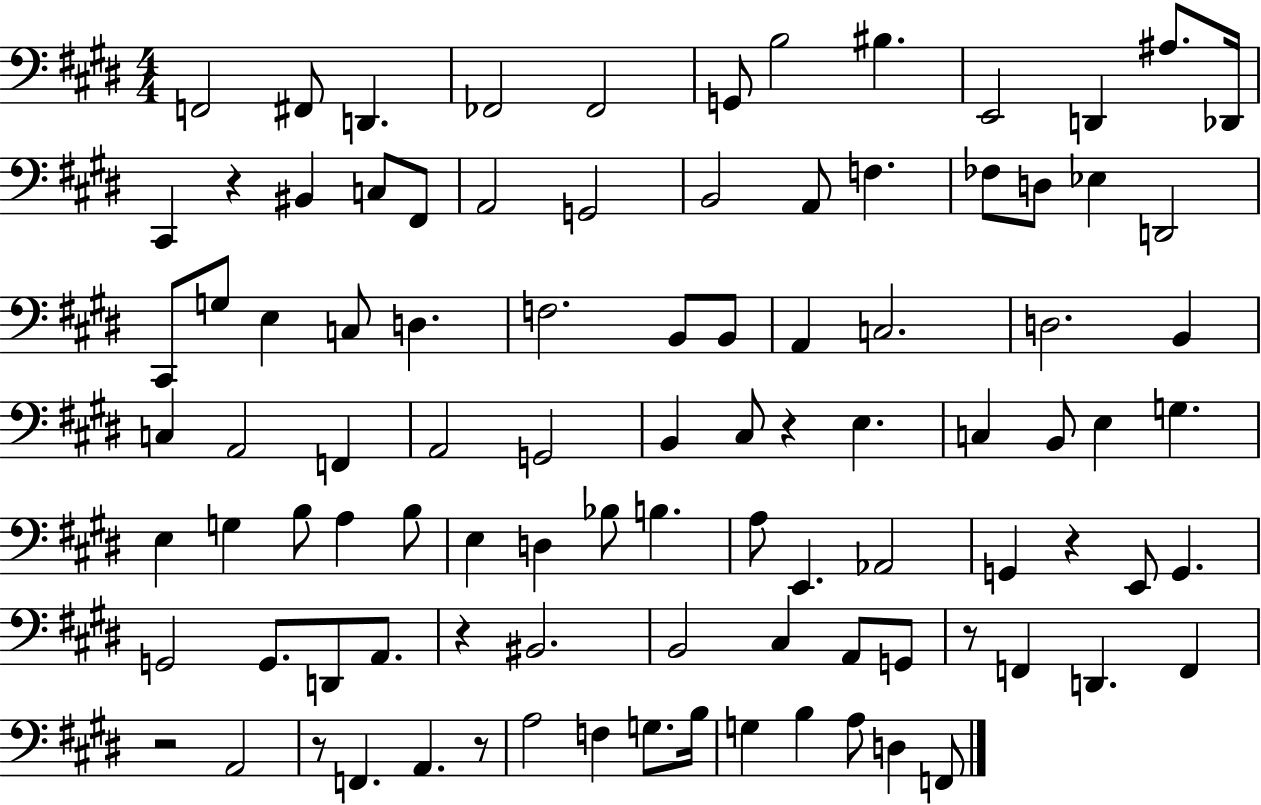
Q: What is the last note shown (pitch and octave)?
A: F2